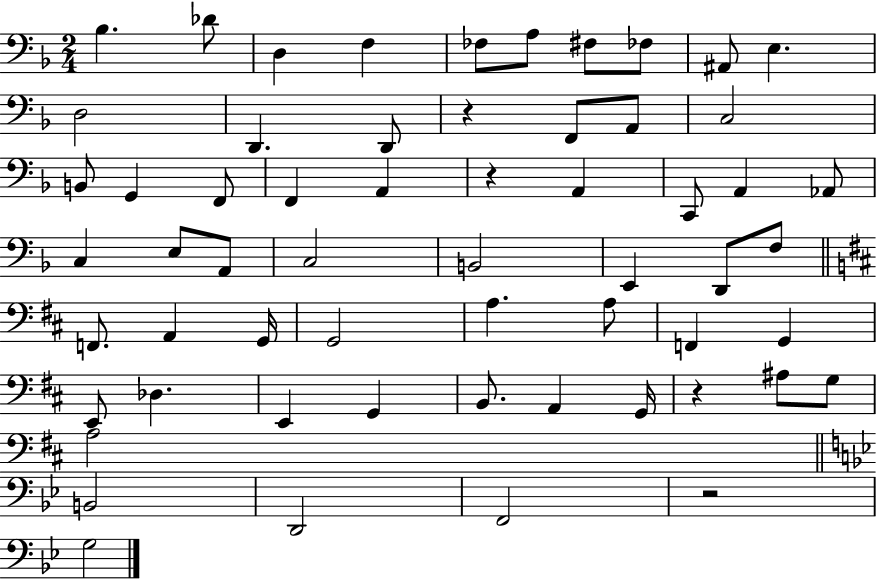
X:1
T:
M:2/4
L:1/8
K:F clef=bass
B,3 _D | D,2 F,2 | _F, A, ^F, _F, | ^A,, E,3 |
D,4 | D,,3 D,, | z2 F,, A,, | C,4 |
=B,, G,,2 F,, | F,,2 A,,2 | z2 A,,2 | C,, A,,2 _A,, |
C,2 E, A,, | C,4 | =B,,4 | E,,2 D,, F, ||
K:Bm clef=bass
=F,,3/2 A,,2 G,,/2 | G,,4 | A,3 A, | =F,,2 G,,2 |
E,, _D,3 | E,,2 G,,2 | B,,3/2 A,,2 G,,/2 | z2 ^A, G, |
A,4 ||
K:Bb clef=bass
=B,,4 | D,,4 | F,,4 | z4 |
G,4 |]